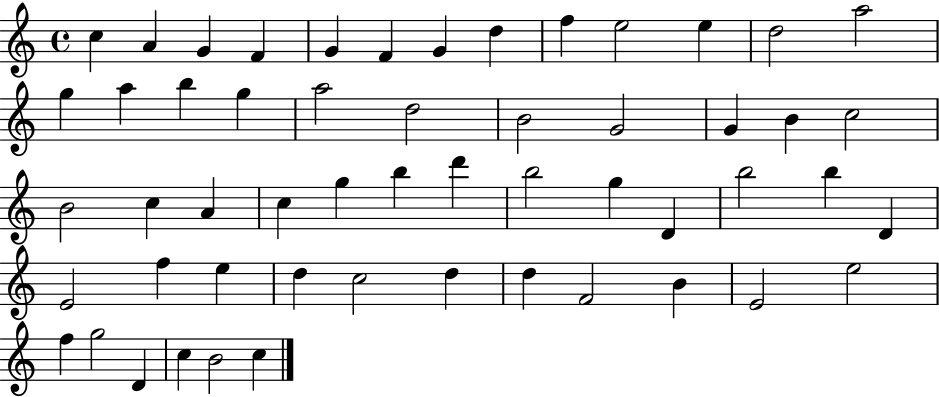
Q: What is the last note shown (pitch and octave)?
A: C5